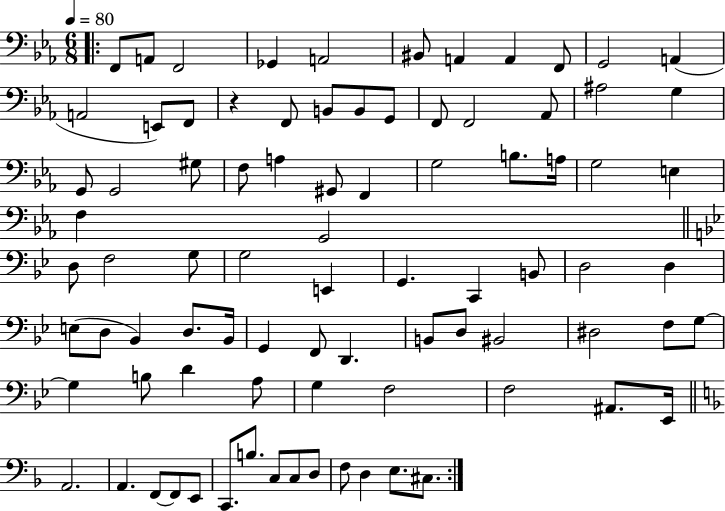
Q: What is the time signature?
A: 6/8